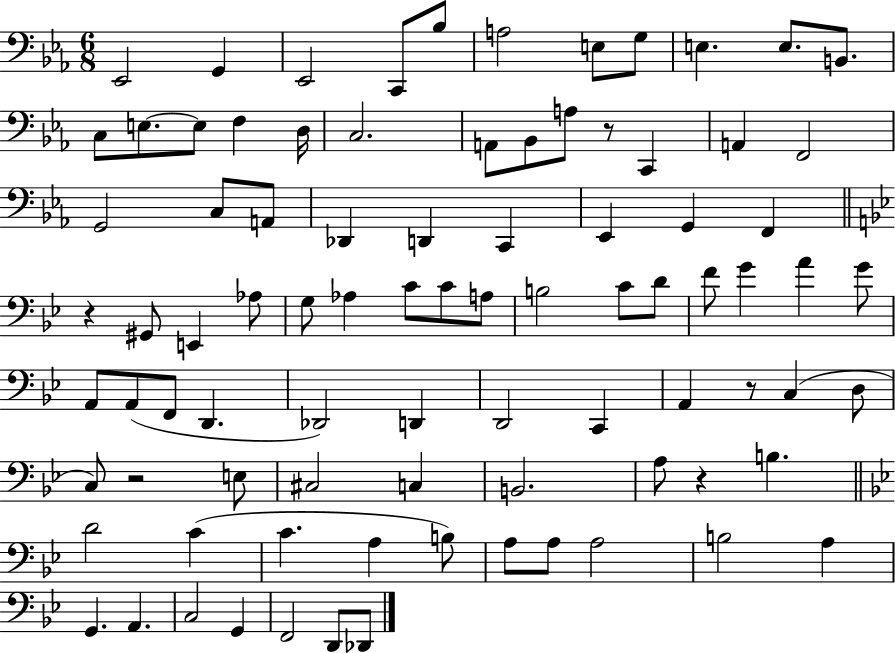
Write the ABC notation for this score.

X:1
T:
M:6/8
L:1/8
K:Eb clef=bass
E,,4 G,,2 | E,,4 C,, B, | =A,4 =E, G, | =E,3 =E,3/2 =B,,3/2 |
C, =E,3/2- =E, F,2 D,/2 | C,6 | =A,, B,, =A, z C,,2 | =A,,2 F,,4 |
G,,4 C, =A,, | _D,,2 =D,,2 C,,2 | E,,2 G,,2 F,,2 ||
K:Gm clef=bass
z2 ^G,, =E,,2 _A, | G, _A,2 C C =A, | =B,4 C D | F G2 A2 G |
A,, (A,, F,, D,,3 | _D,,4) =D,,2 | D,,4 C,,2 | A,,2 z (C,2 D, |
C,) z4 =E, | ^C,4 =C,2 | =B,,6 | A, z2 =B,3 ||
K:Bb clef=bass
D4 (C2 | C3 A,2 =B,) | A, A, A,4 | =B,4 A,2 |
G,,3 A,,3 | C,4 G,,2 | F,,4 D,, _D,, |]